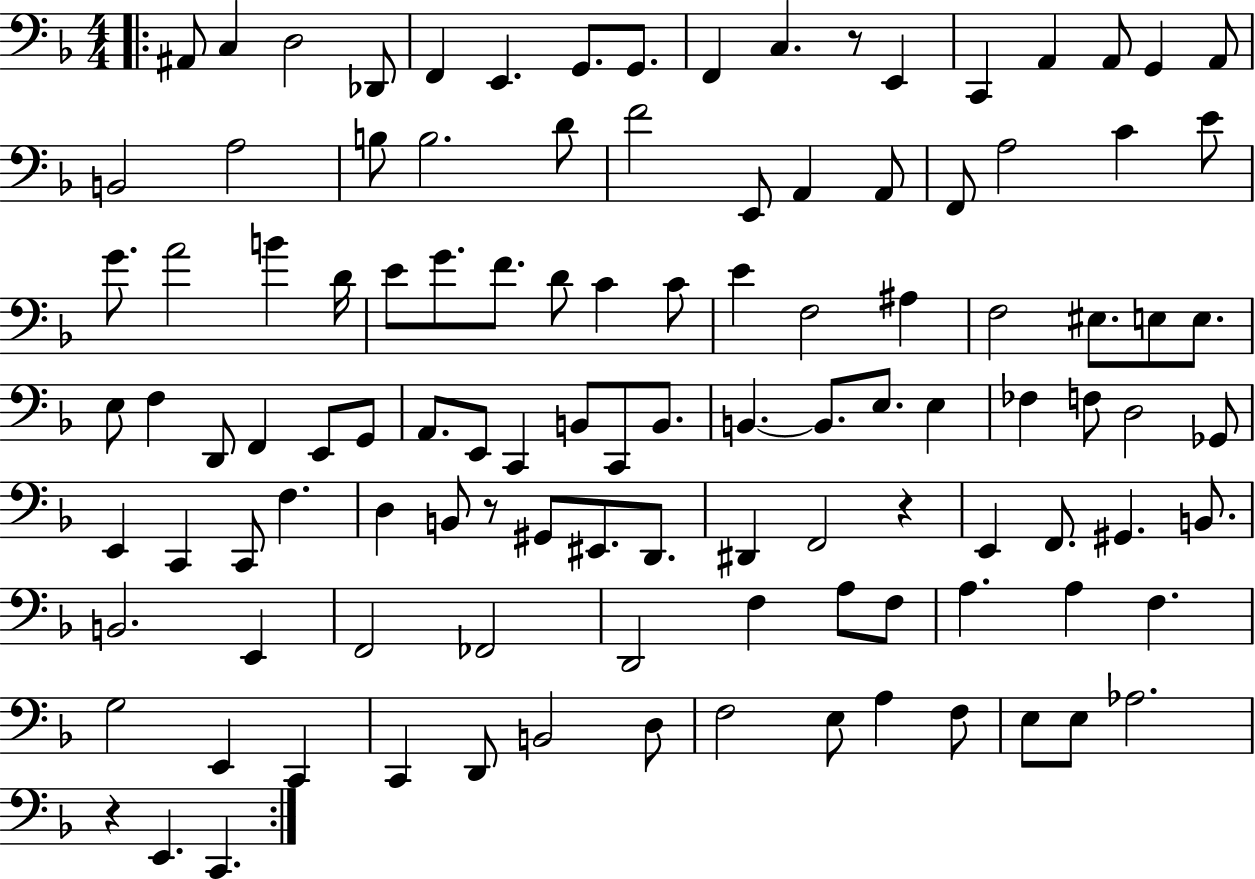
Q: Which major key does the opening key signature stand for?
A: F major